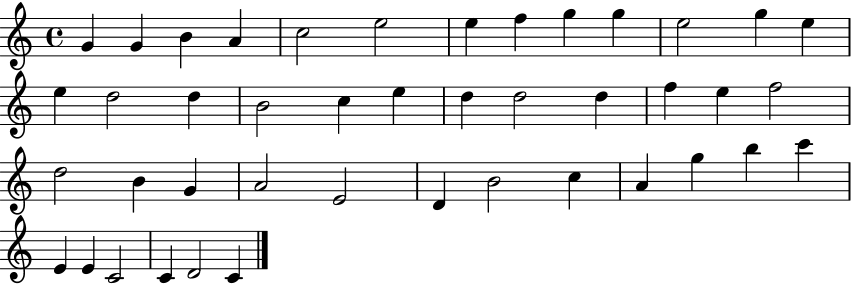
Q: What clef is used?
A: treble